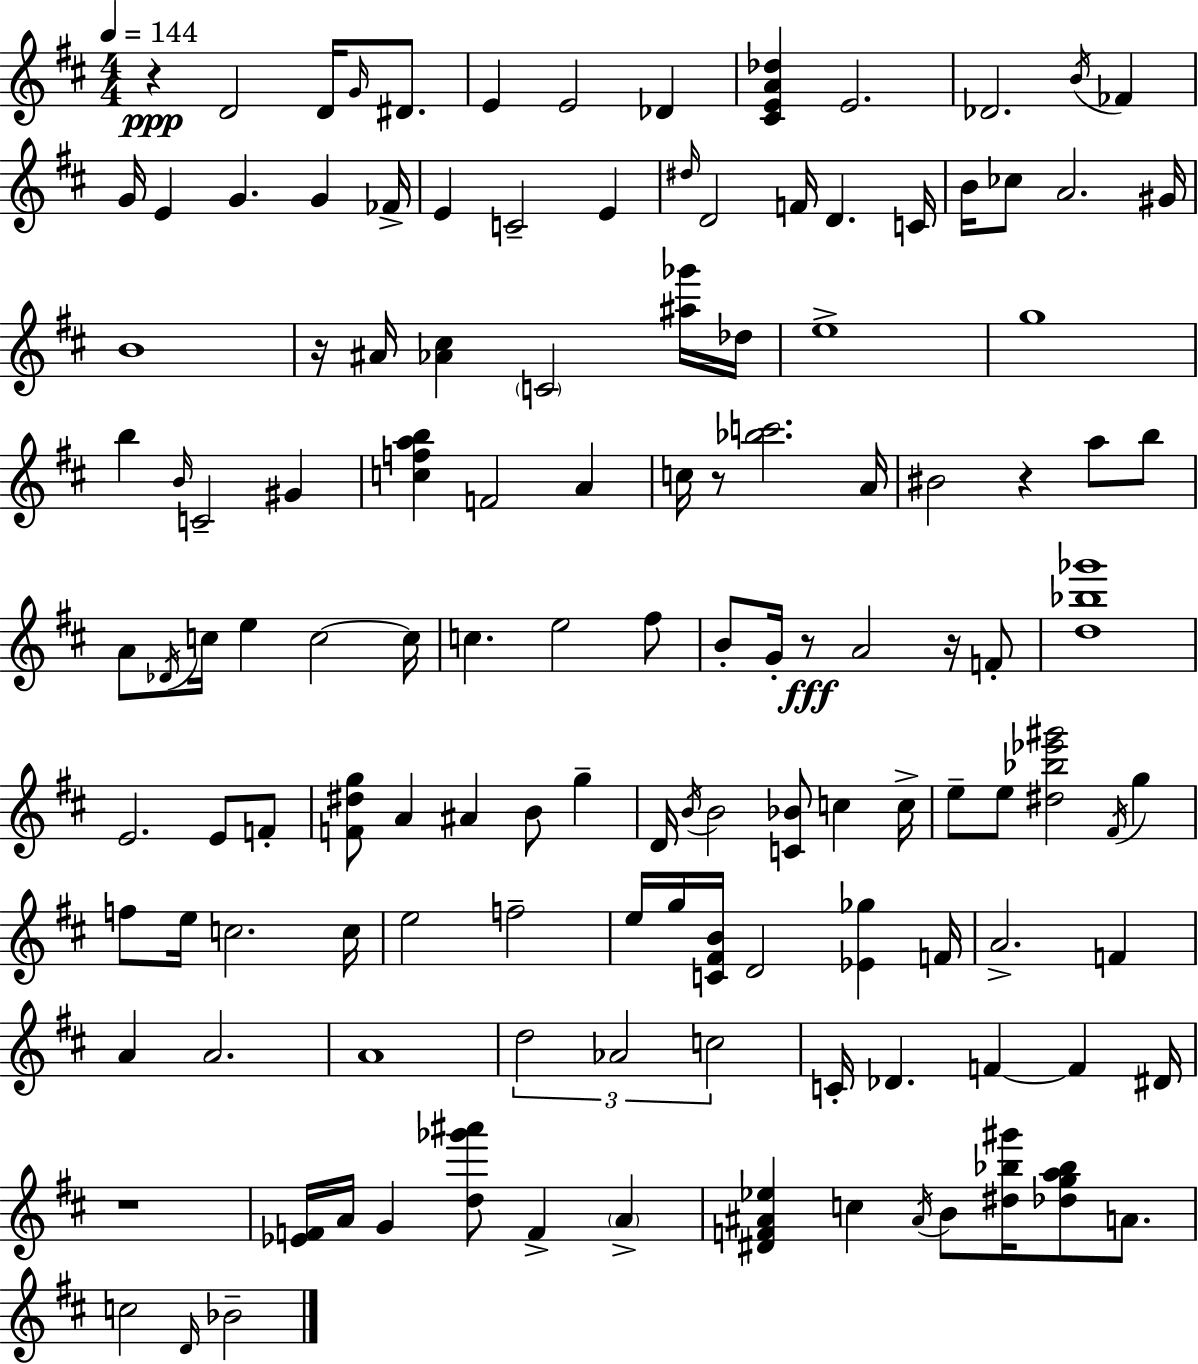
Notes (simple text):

R/q D4/h D4/s {G4/s} D#4/e. E4/q E4/h Db4/q [C#4,E4,A4,Db5]/q E4/h. Db4/h. {B4/s} Fb4/q G4/s E4/q G4/q. G4/q Fb4/s E4/q C4/h E4/q {D#5/s} D4/h F4/s D4/q. C4/s B4/s Cb5/e A4/h. G#4/s B4/w R/s A#4/s [Ab4,C#5]/q C4/h [A#5,Gb6]/s Db5/s E5/w G5/w B5/q {B4/s} C4/h G#4/q [C5,F5,A5,B5]/q F4/h A4/q C5/s R/e [Bb5,C6]/h. A4/s B#4/h R/q A5/e B5/e A4/e {Db4/s} C5/s E5/q C5/h C5/s C5/q. E5/h F#5/e B4/e G4/s R/e A4/h R/s F4/e [D5,Bb5,Gb6]/w E4/h. E4/e F4/e [F4,D#5,G5]/e A4/q A#4/q B4/e G5/q D4/s {B4/s} B4/h [C4,Bb4]/e C5/q C5/s E5/e E5/e [D#5,Bb5,Eb6,G#6]/h {F#4/s} G5/q F5/e E5/s C5/h. C5/s E5/h F5/h E5/s G5/s [C4,F#4,B4]/s D4/h [Eb4,Gb5]/q F4/s A4/h. F4/q A4/q A4/h. A4/w 3(D5/h Ab4/h C5/h) C4/s Db4/q. F4/q F4/q D#4/s R/w [Eb4,F4]/s A4/s G4/q [D5,Gb6,A#6]/e F4/q A4/q [D#4,F4,A#4,Eb5]/q C5/q {A#4/s} B4/e [D#5,Bb5,G#6]/s [Db5,G5,A5,Bb5]/e A4/e. C5/h {D4/s} Bb4/h